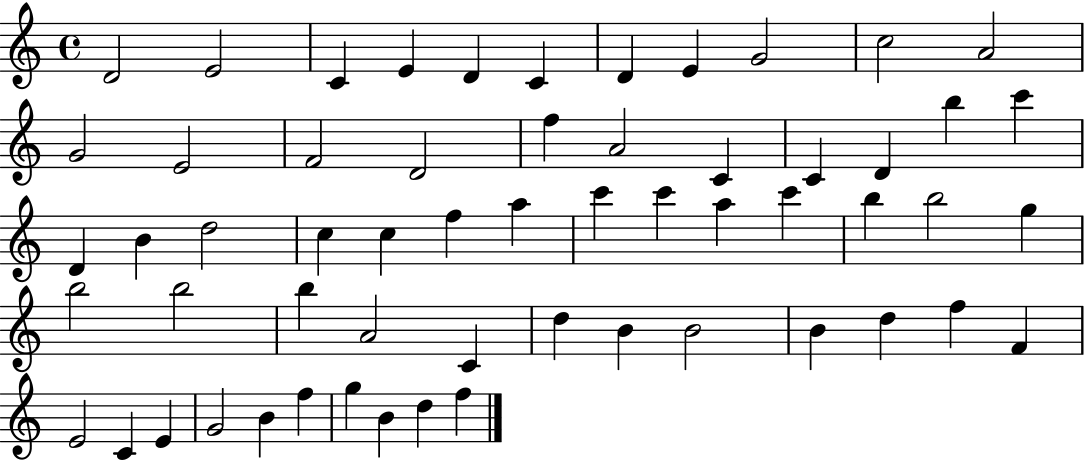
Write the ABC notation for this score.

X:1
T:
M:C
L:1/8
K:C
D4 E4 | C2 E2 D2 C2 | D2 E2 G4 | c4 A4 |
G4 E4 | F4 D4 | f2 A4 C2 | C2 D2 b2 c'2 |
D2 B2 d4 | c2 c2 f2 a2 | c'2 c'2 a2 c'2 | b2 b4 g2 |
b4 b4 | b2 A4 C2 | d2 B2 B4 | B2 d2 f2 F2 |
E4 C2 E2 | G4 B2 f2 | g2 B2 d2 f2 |]